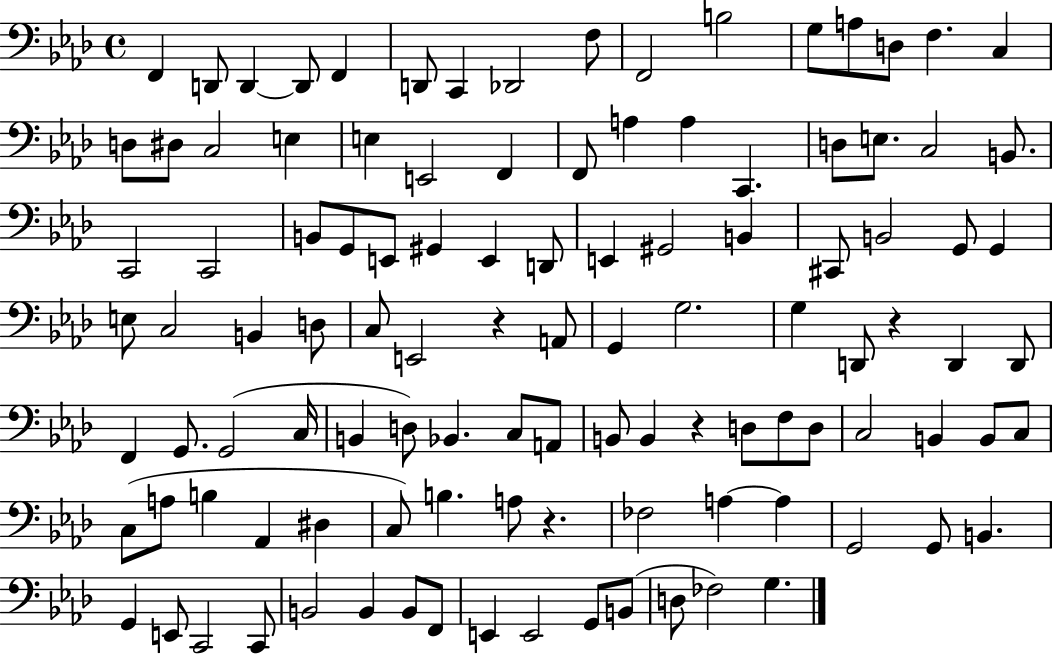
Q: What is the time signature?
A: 4/4